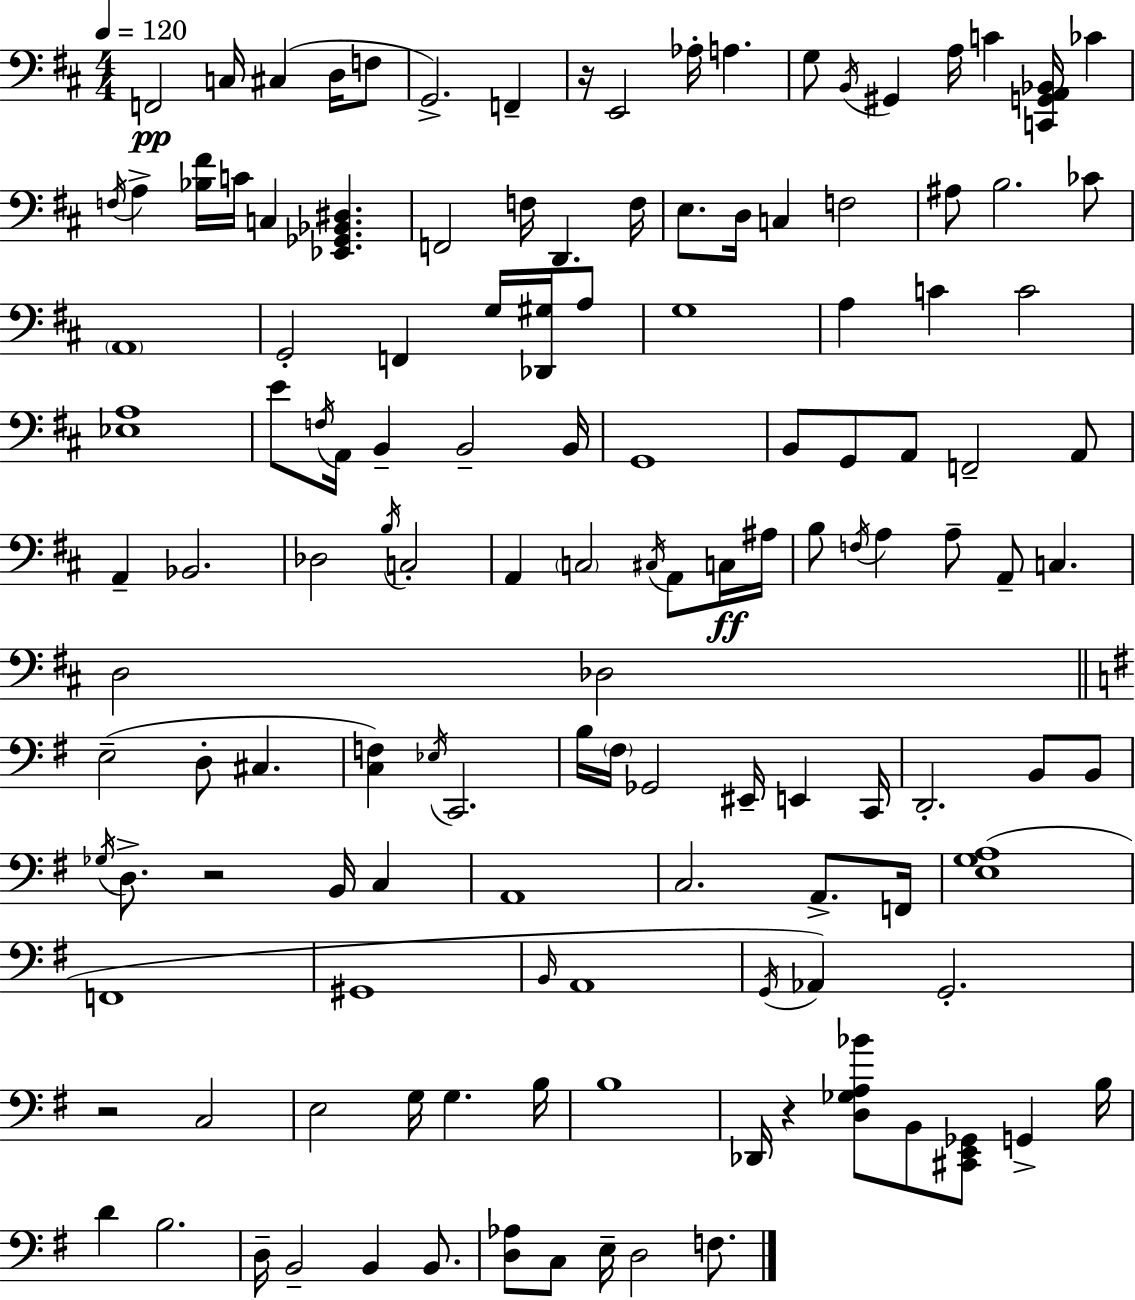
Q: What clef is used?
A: bass